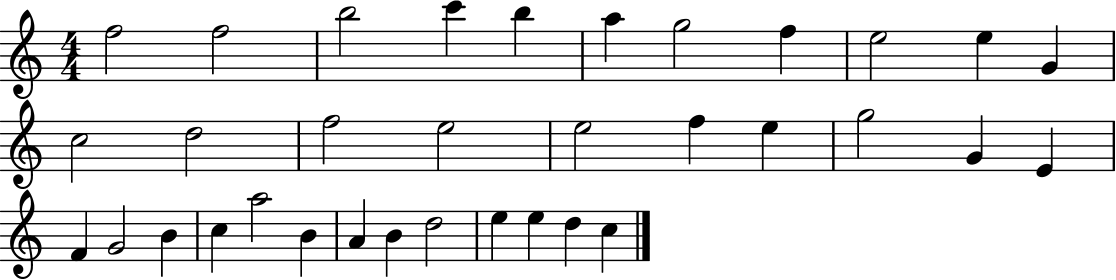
F5/h F5/h B5/h C6/q B5/q A5/q G5/h F5/q E5/h E5/q G4/q C5/h D5/h F5/h E5/h E5/h F5/q E5/q G5/h G4/q E4/q F4/q G4/h B4/q C5/q A5/h B4/q A4/q B4/q D5/h E5/q E5/q D5/q C5/q